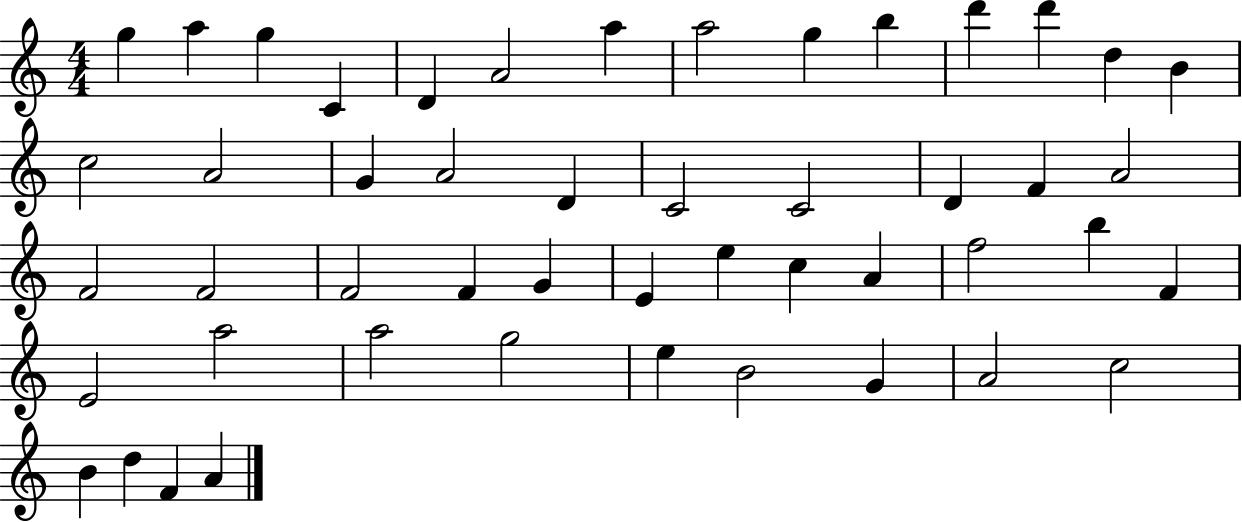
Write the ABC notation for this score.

X:1
T:
M:4/4
L:1/8
K:C
g2 a2 g2 C2 | D2 A4 a2 | a4 g2 b2 | d'2 d'2 d2 B2 |
c4 A4 | G2 A4 D2 | C4 C4 | D2 F2 A4 |
F4 F4 | F4 F2 G2 | E2 e2 c2 A2 | f4 b2 F2 |
E4 a4 | a4 g4 | e2 B4 G2 | A4 c4 |
B2 d2 F2 A2 |]